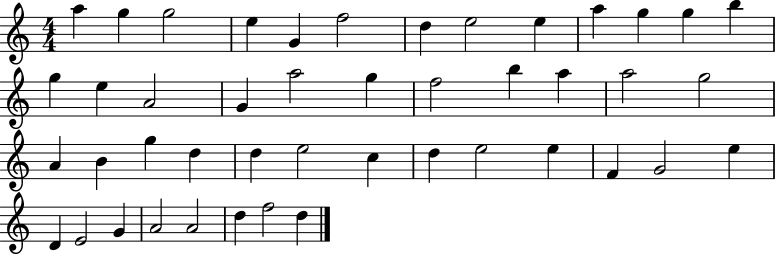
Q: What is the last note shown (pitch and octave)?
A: D5